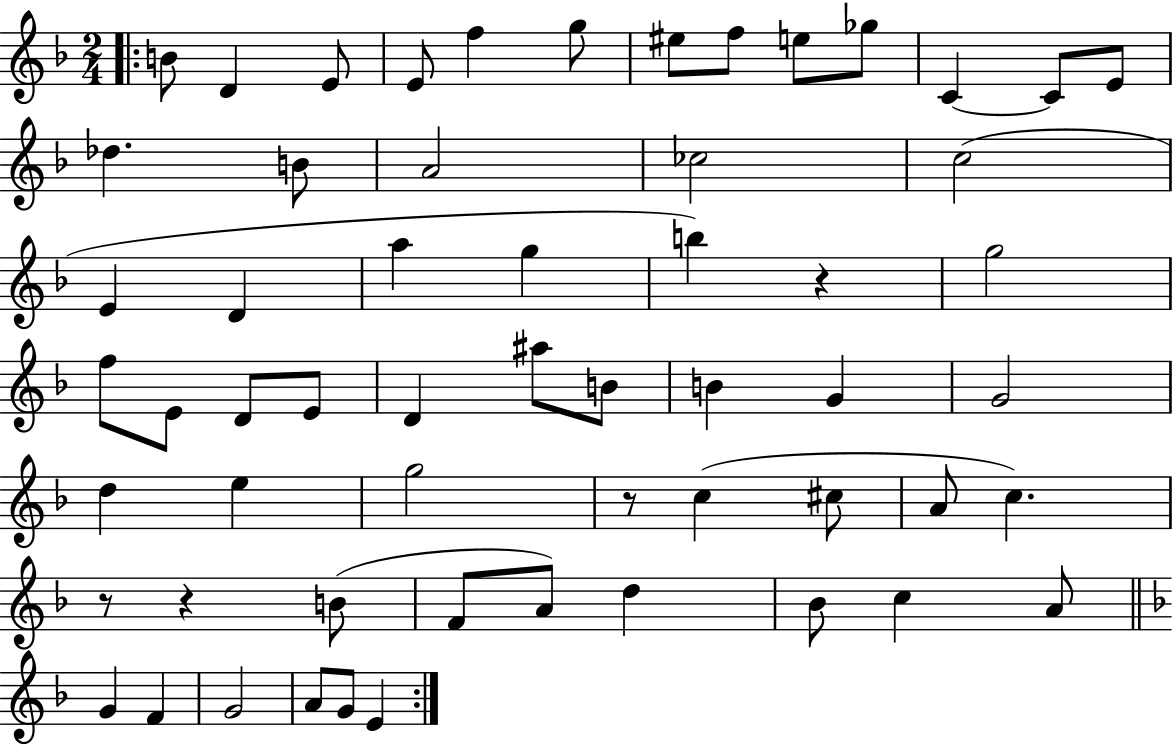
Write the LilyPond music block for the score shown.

{
  \clef treble
  \numericTimeSignature
  \time 2/4
  \key f \major
  \repeat volta 2 { \bar ".|:" b'8 d'4 e'8 | e'8 f''4 g''8 | eis''8 f''8 e''8 ges''8 | c'4~ c'8 e'8 | \break des''4. b'8 | a'2 | ces''2 | c''2( | \break e'4 d'4 | a''4 g''4 | b''4) r4 | g''2 | \break f''8 e'8 d'8 e'8 | d'4 ais''8 b'8 | b'4 g'4 | g'2 | \break d''4 e''4 | g''2 | r8 c''4( cis''8 | a'8 c''4.) | \break r8 r4 b'8( | f'8 a'8) d''4 | bes'8 c''4 a'8 | \bar "||" \break \key f \major g'4 f'4 | g'2 | a'8 g'8 e'4 | }
}